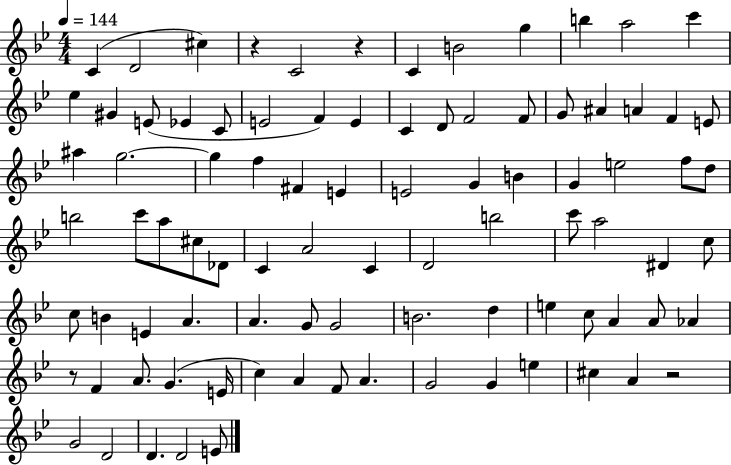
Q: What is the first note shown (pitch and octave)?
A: C4